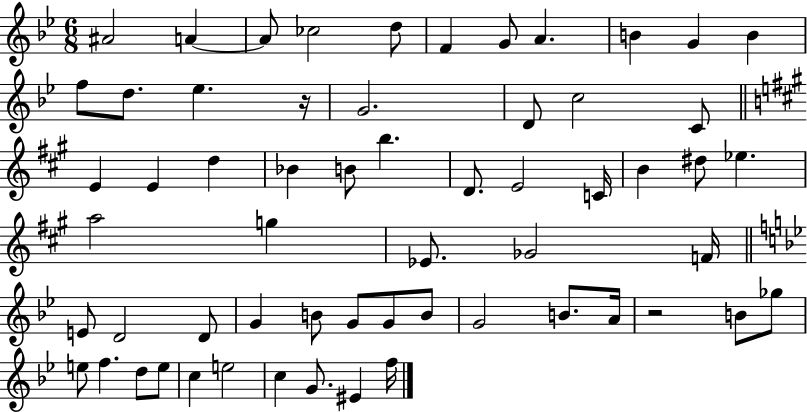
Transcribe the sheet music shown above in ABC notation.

X:1
T:
M:6/8
L:1/8
K:Bb
^A4 =A2- | A _c4 d | F2 G A3 | =B2 G2 =B2 |
f d3/2 e3 z/2 | G6 | D c4 C ||
K:A
E2 E2 d2 | _B2 =B =b3 | D3/2 E4 =C/2 | B2 ^d _e3 |
a4 =g2 | _E3/2 _G4 =F/2 ||
K:Bb
=E D4 D | G2 =B G G =B | G4 =B3/2 A/2 | z4 =B _g |
=e f3 d =e | c2 =e4 | c2 G3/2 ^E2 f/2 |]